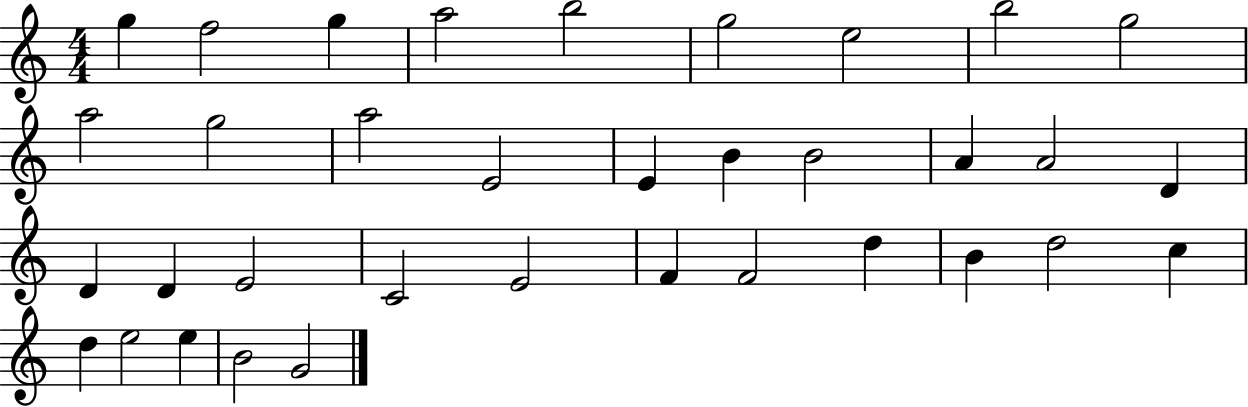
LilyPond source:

{
  \clef treble
  \numericTimeSignature
  \time 4/4
  \key c \major
  g''4 f''2 g''4 | a''2 b''2 | g''2 e''2 | b''2 g''2 | \break a''2 g''2 | a''2 e'2 | e'4 b'4 b'2 | a'4 a'2 d'4 | \break d'4 d'4 e'2 | c'2 e'2 | f'4 f'2 d''4 | b'4 d''2 c''4 | \break d''4 e''2 e''4 | b'2 g'2 | \bar "|."
}